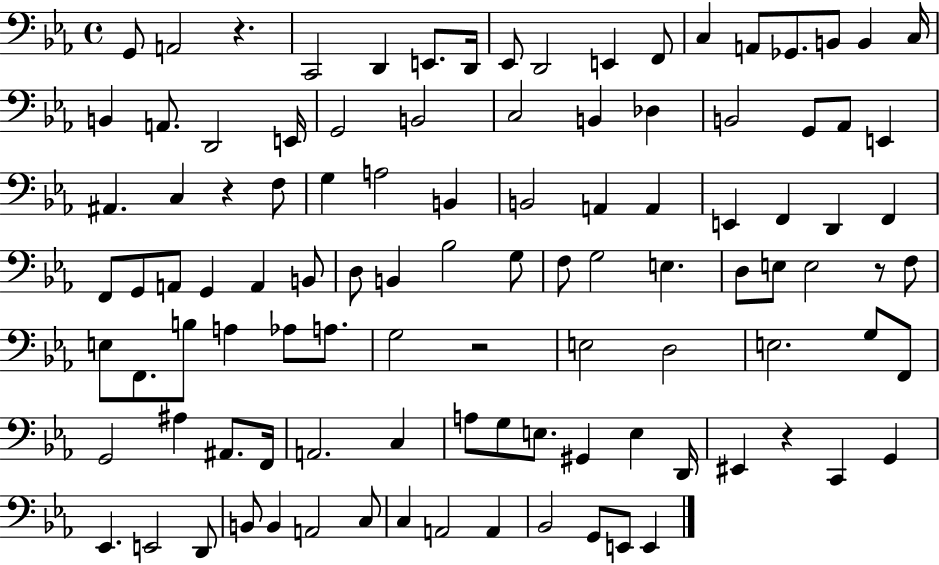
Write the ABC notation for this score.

X:1
T:
M:C
L:1/8
K:Eb clef=bass
G,, =A,,4 z3 | C,,4 D,,2 =E,,3/2 D,,/2 | E,, D,,4 =E,,2 F,, | C,2 =A,, _G,,3/2 =B,, =B,,2 C,/2 |
=B,,2 =A,,3/2 D,,4 =E,,/2 | G,,4 =B,,4 | C,4 =B,,2 _D,2 | =B,,4 G,, A,, =E,,2 |
^A,,3 C,2 z2 F, | G,2 =A,4 =B,,2 | =B,,4 =A,,2 =A,,2 | =E,,2 F,,2 D,,2 F,,2 |
F,, G,, =A,, G,,2 =A,,2 =B,, | D, =B,,2 _B,4 G, | F, G,4 =E,3 | D, =E, =E,4 z F, |
=E, F,,3/2 =B, =A,2 _A, =A,3/2 | G,4 z4 | =E,4 D,4 | =E,6 G, F,, |
G,,4 ^A,2 ^A,,3/2 F,,/2 | =A,,6 C,2 | =A, G, =E,3/2 ^G,,2 =E,2 D,,/2 | ^E,,2 z2 C,,2 G,,2 |
E,,3 =E,,4 D,, | =B,, =B,,2 =A,,4 C, | C,2 =A,,4 =A,,2 | B,,4 G,, =E,, =E,,2 |]